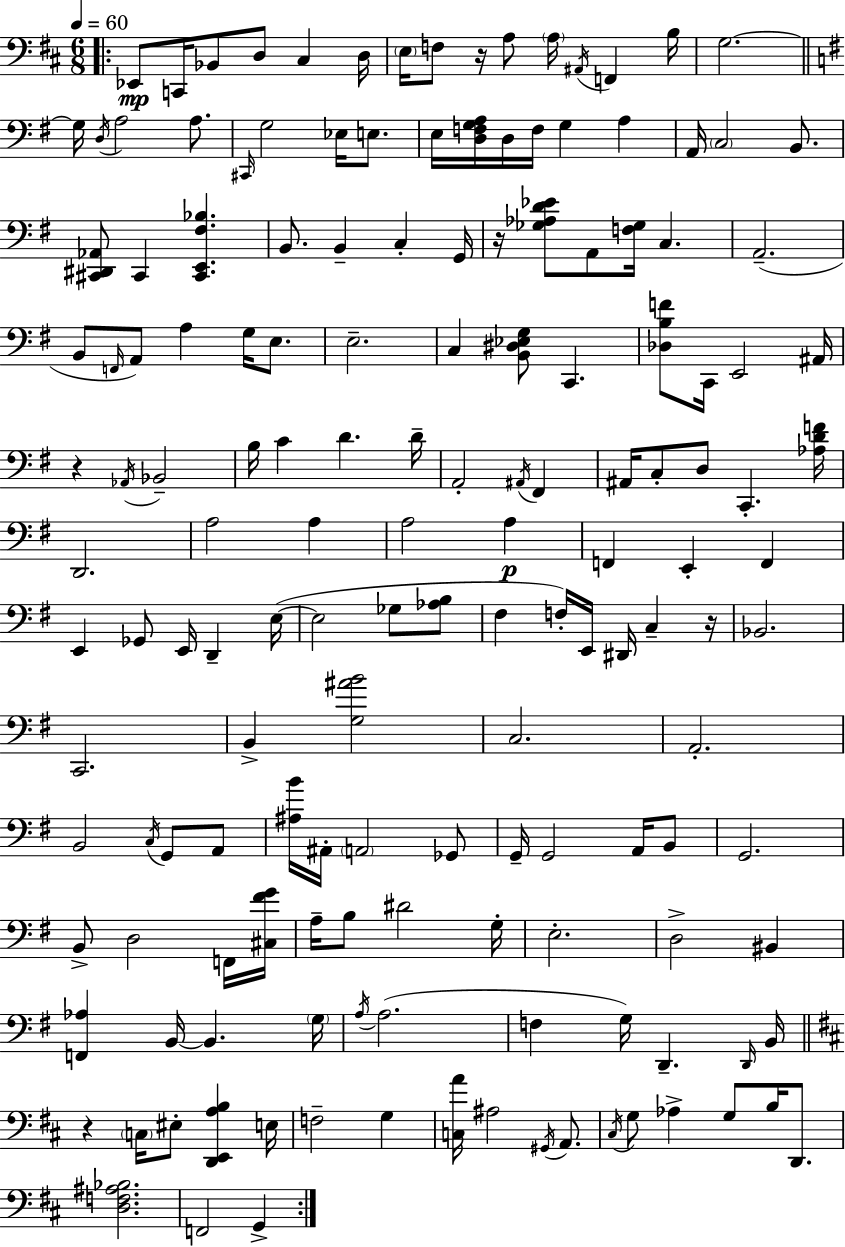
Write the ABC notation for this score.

X:1
T:
M:6/8
L:1/8
Q:1/4=60
K:D clef=bass
|: !mp!_E,, =C,,/2 _B,, D, ^C,2 D,/2 | E,/2 =F, z/2 A, A,/2 {/^A,,/2} =F,,2 B,/2 | G,6- ||
K:G clef=bass
G,/2 {/D,/2} A,4 A,3/2 | {^C,,/2} G,4 _E,/2 =E,3/2 | E,/2 [D,=F,G,A,]/2 D,/2 =F,/2 G,2 A,2 | A,,/2 C,4 B,,3/2 |
[^C,,^D,,_A,,] ^C,,2 [^C,,E,,F,_B,]3 | B,,3/2 !tenuto!B,,2 .C,2 G,,/2 | z/2 [_G,_A,D_E] =A,, [=F,_G,]/2 C,3 | (!tenuto!A,,6 |
B,, {=F,,/2} A,,) A,2 G,/2 E,3/2 | !tenuto!E,6 | C,2 [B,,^D,_E,G,] C,,3 | [_D,B,=F] C,,/2 E,,4 ^A,,/2 |
z2 {/_A,,/2} !tenuto!_B,,4 | B,/2 C2 D3 !tenuto!D/2 | .A,,4 {/^A,,/2} F,,2 | ^A,,/2 .C, D, .C,,3 [_A,D=F]/2 |
D,,6 | A,4 A,2 | A,4 !p!A,2 | =F,,2 .E,,2 =F,,2 |
E,,2 _G,, E,,/2 !tenuto!D,,2 (E,/2- | E,4 _G, [_A,B,] | F,2 .=F,/2) E,,/2 ^D,,/2 !tenuto!C,2 z/2 | _B,,6 |
C,,6 | !accent!B,,2 [G,^AB]4 | C,6 | .A,,6 |
B,,4 {/C,/2} G,, A,, | [^A,B]/2 .^A,,/2 =A,,4 _G,, | !tenuto!G,,/2 G,,4 A,,/2 B,, | G,,6 |
!accent!B,, D,4 =F,,/2 [^C,^FG]/2 | !tenuto!A,/2 B, ^D4 .G,/2 | .E,6 | !accent!D,4 ^B,,2 |
[=F,,_A,]2 B,,/2- B,,3 G,/2 | {/A,/2} (A,6 | =F,2 G,/2) !tenuto!D,,3 {D,,/2} B,,/2 ||
K:D clef=bass
z2 =C,/2 .^E, [D,,=E,,A,B,]2 =E,/2 | !tenuto!=F,4 G,2 | [=C,A]/2 ^A,4 {/^G,,/2} =A,,3/2 | {/C,/2} G, !accent!_A,2 G, B,/2 D,,3/2 |
[D,=F,^A,_B,]6 | =F,,4 !accent!G,,2 :|